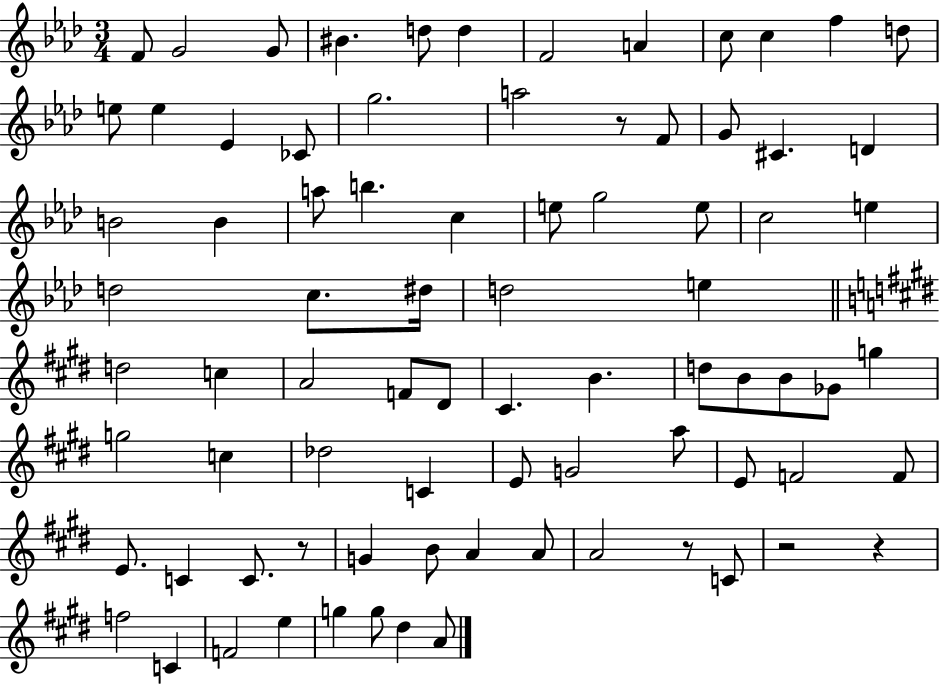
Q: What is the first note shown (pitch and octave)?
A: F4